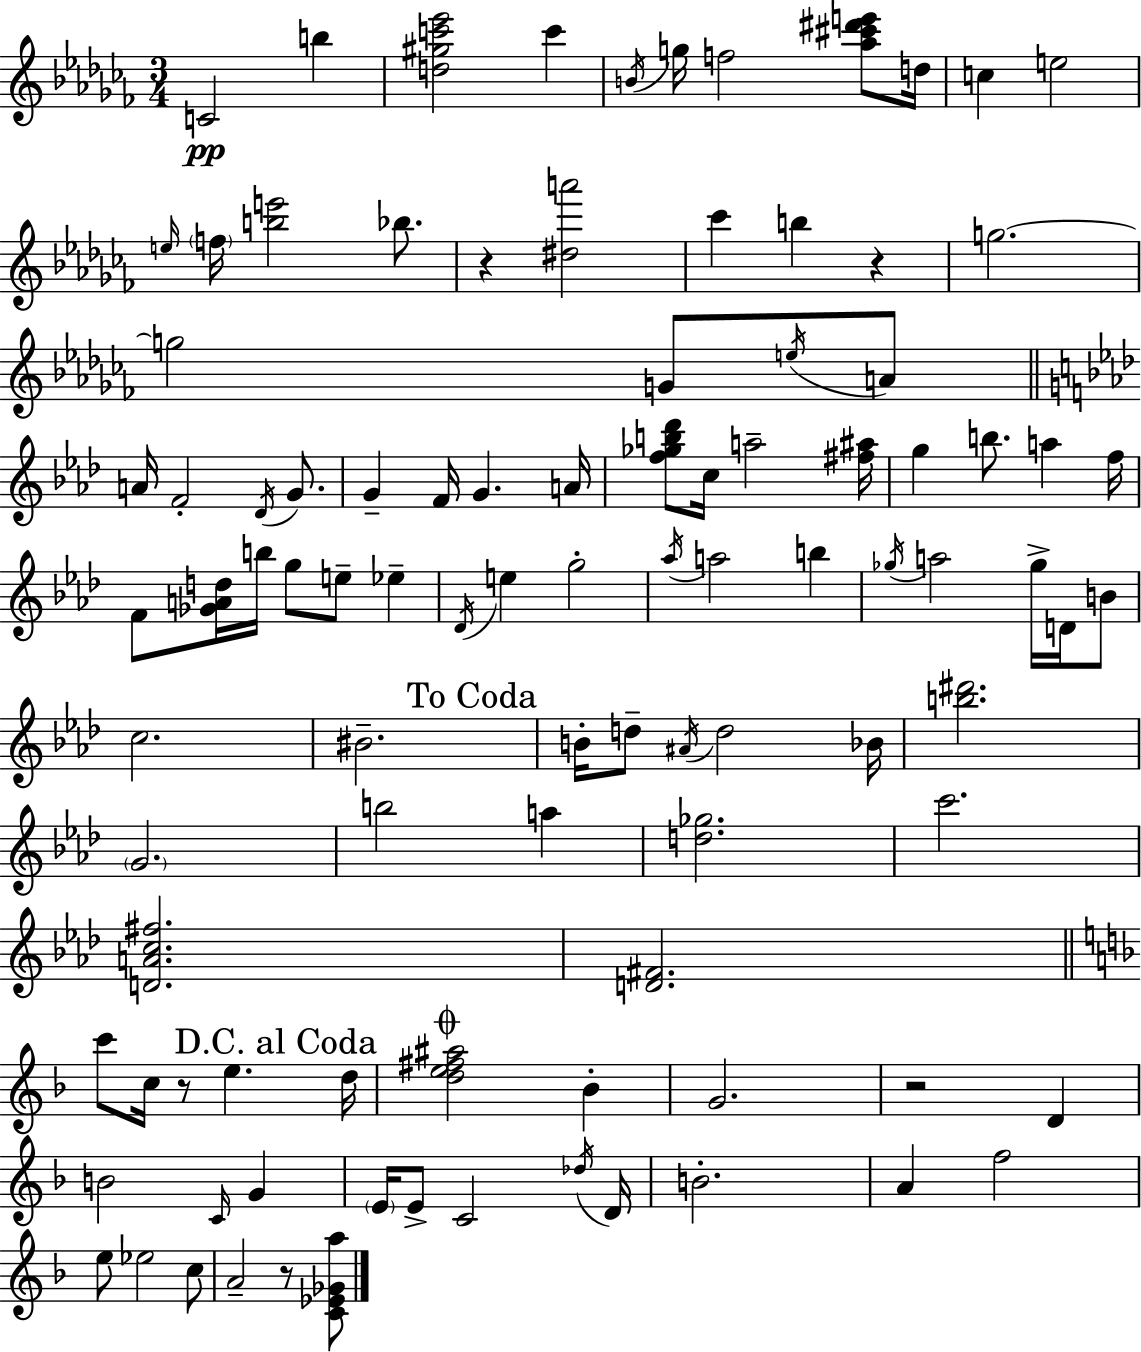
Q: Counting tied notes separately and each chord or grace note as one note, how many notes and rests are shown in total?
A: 100